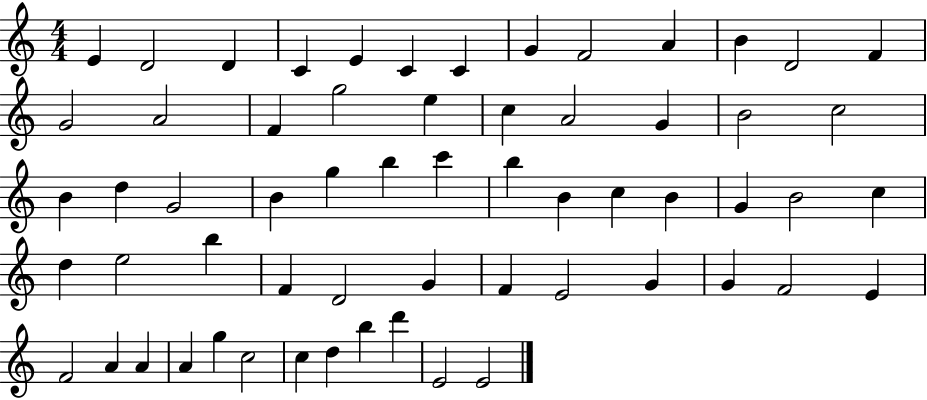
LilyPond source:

{
  \clef treble
  \numericTimeSignature
  \time 4/4
  \key c \major
  e'4 d'2 d'4 | c'4 e'4 c'4 c'4 | g'4 f'2 a'4 | b'4 d'2 f'4 | \break g'2 a'2 | f'4 g''2 e''4 | c''4 a'2 g'4 | b'2 c''2 | \break b'4 d''4 g'2 | b'4 g''4 b''4 c'''4 | b''4 b'4 c''4 b'4 | g'4 b'2 c''4 | \break d''4 e''2 b''4 | f'4 d'2 g'4 | f'4 e'2 g'4 | g'4 f'2 e'4 | \break f'2 a'4 a'4 | a'4 g''4 c''2 | c''4 d''4 b''4 d'''4 | e'2 e'2 | \break \bar "|."
}